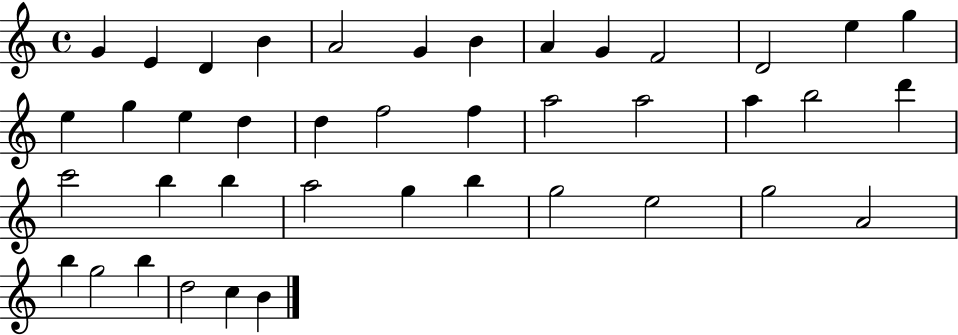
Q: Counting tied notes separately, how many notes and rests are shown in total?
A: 41